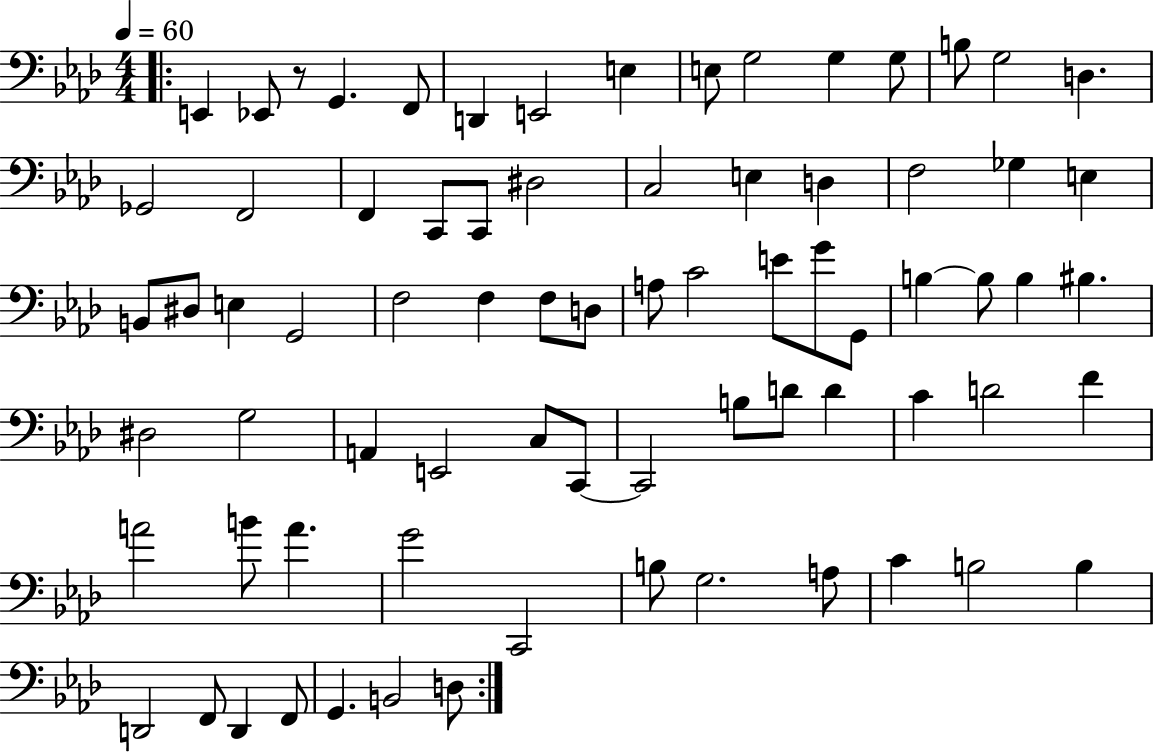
X:1
T:
M:4/4
L:1/8
Q:1/4=60
K:Ab clef=bass
|: =E,,2 _E,, z G,,3 F,, | =D,,2 =E,,4 =E,2 | =E, G,4 G,2 G, | =B, G,4 =D,3 |
_G,,4 F,,4 | F,,2 C,, C,, ^D,4 | C,4 =E,2 =D,2 | F,4 _G,2 =E,2 |
=B,, ^D, =E,2 G,,4 | F,4 F,2 F, =D, | =A, C4 =E G G,, | =B,2- =B, =B,2 ^B,3 |
^D,4 G,4 | =A,,2 =E,,4 C, C,,- | C,,4 =B, =D =D2 | C2 =D4 F2 |
=A4 =B =A3 | G4 C,,4 | =B, G,6 =A, | C2 =B,4 =B,2 |
=D,,4 F,, =D,,2 F,, | G,,3 =B,,4 =D, :|